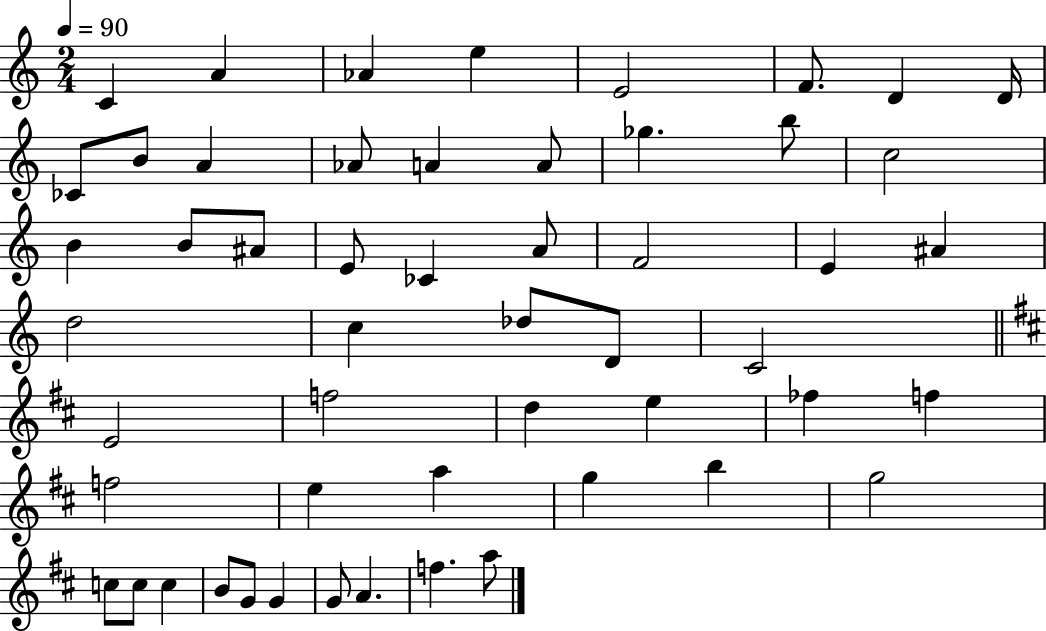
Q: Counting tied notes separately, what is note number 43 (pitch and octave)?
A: G5